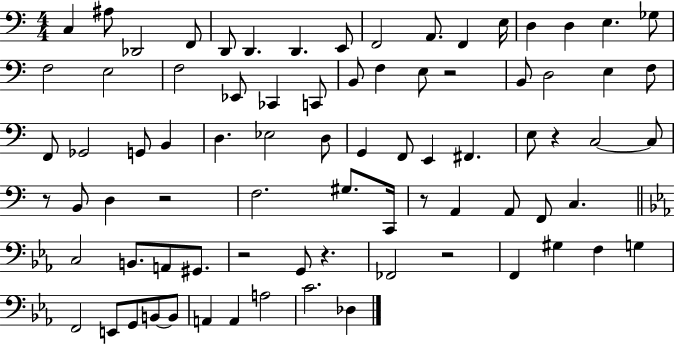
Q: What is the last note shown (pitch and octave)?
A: Db3